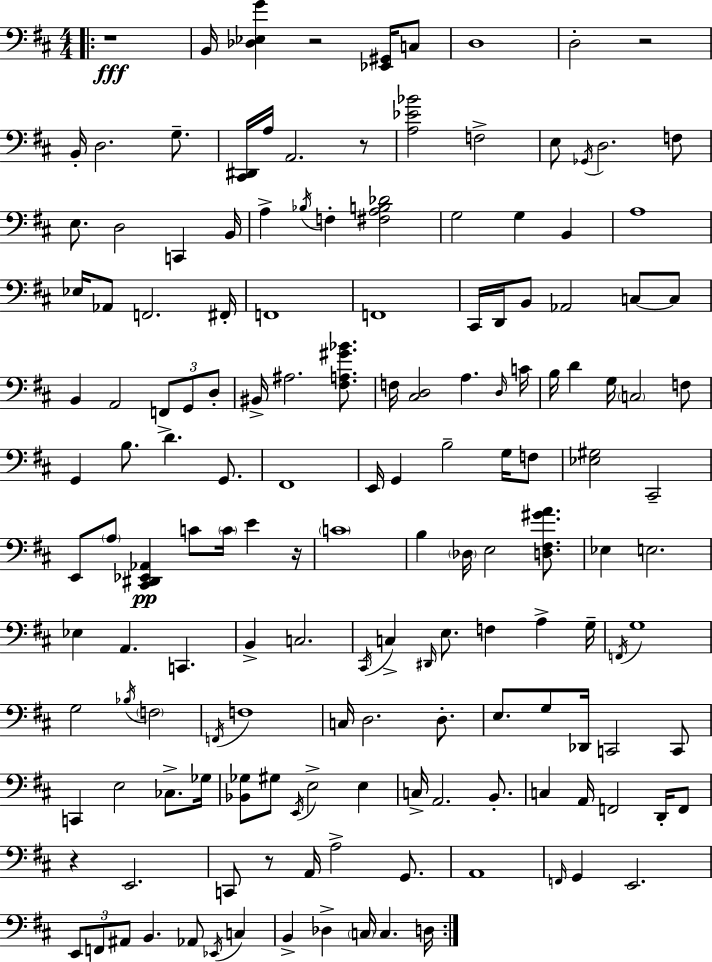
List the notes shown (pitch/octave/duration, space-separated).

R/w B2/s [Db3,Eb3,G4]/q R/h [Eb2,G#2]/s C3/e D3/w D3/h R/h B2/s D3/h. G3/e. [C#2,D#2]/s A3/s A2/h. R/e [A3,Eb4,Bb4]/h F3/h E3/e {Gb2/s} D3/h. F3/e E3/e. D3/h C2/q B2/s A3/q {Bb3/s} F3/q [F#3,A3,B3,Db4]/h G3/h G3/q B2/q A3/w Eb3/s Ab2/e F2/h. F#2/s F2/w F2/w C#2/s D2/s B2/e Ab2/h C3/e C3/e B2/q A2/h 3(F2/e G2/e D3/e) B#2/s A#3/h. [F#3,A3,G#4,Bb4]/e. F3/s [C#3,D3]/h A3/q. {D3/s} C4/s B3/s D4/q G3/s C3/h F3/e G2/q B3/e. D4/q. G2/e. F#2/w E2/s G2/q B3/h G3/s F3/e [Eb3,G#3]/h C#2/h E2/e A3/e [C#2,D#2,Eb2,Ab2]/q C4/e C4/s E4/q R/s C4/w B3/q Db3/s E3/h [D3,F#3,G#4,A4]/e. Eb3/q E3/h. Eb3/q A2/q. C2/q. B2/q C3/h. {C#2/s} C3/q {D#2/s} E3/e. F3/q A3/q G3/s {F2/s} G3/w G3/h {Bb3/s} F3/h {F2/s} F3/w C3/s D3/h. D3/e. E3/e. G3/e Db2/s C2/h C2/e C2/q E3/h Cb3/e. Gb3/s [Bb2,Gb3]/e G#3/e {E2/s} E3/h E3/q C3/s A2/h. B2/e. C3/q A2/s F2/h D2/s F2/e R/q E2/h. C2/e R/e A2/s A3/h G2/e. A2/w {F2/s} G2/q E2/h. 3(E2/e F2/e A#2/e) B2/q. Ab2/e {Eb2/s} C3/q B2/q Db3/q C3/s C3/q. D3/s